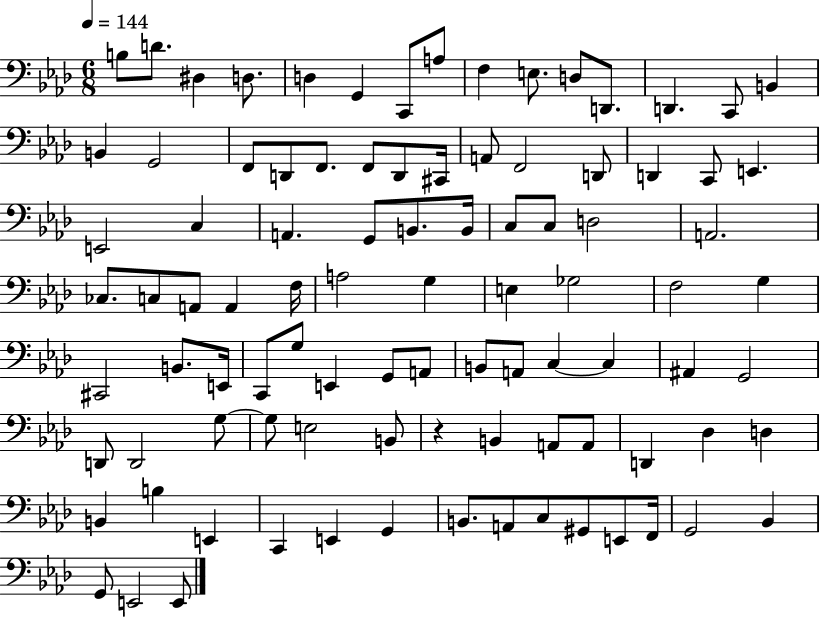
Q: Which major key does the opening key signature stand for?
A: Ab major